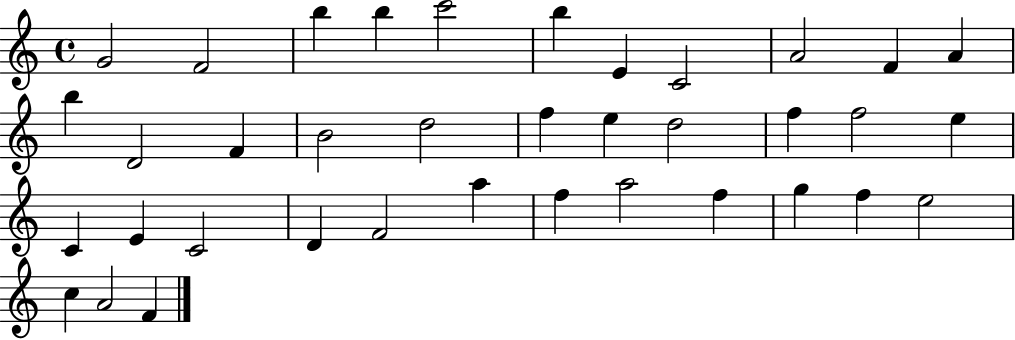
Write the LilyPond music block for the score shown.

{
  \clef treble
  \time 4/4
  \defaultTimeSignature
  \key c \major
  g'2 f'2 | b''4 b''4 c'''2 | b''4 e'4 c'2 | a'2 f'4 a'4 | \break b''4 d'2 f'4 | b'2 d''2 | f''4 e''4 d''2 | f''4 f''2 e''4 | \break c'4 e'4 c'2 | d'4 f'2 a''4 | f''4 a''2 f''4 | g''4 f''4 e''2 | \break c''4 a'2 f'4 | \bar "|."
}